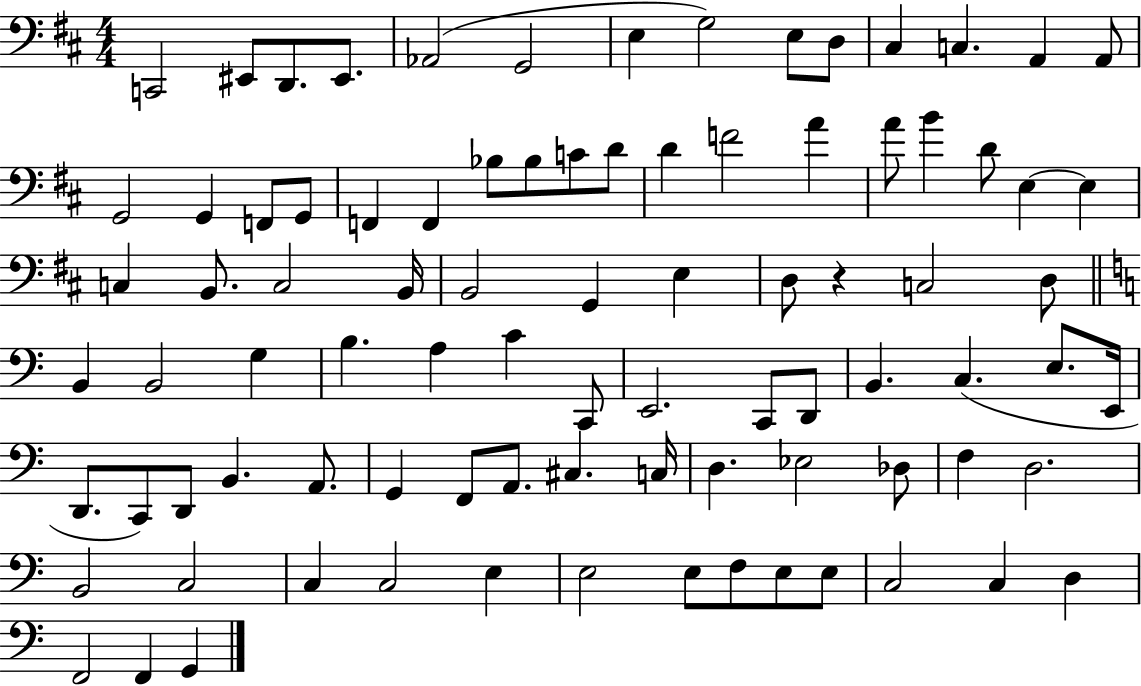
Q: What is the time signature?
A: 4/4